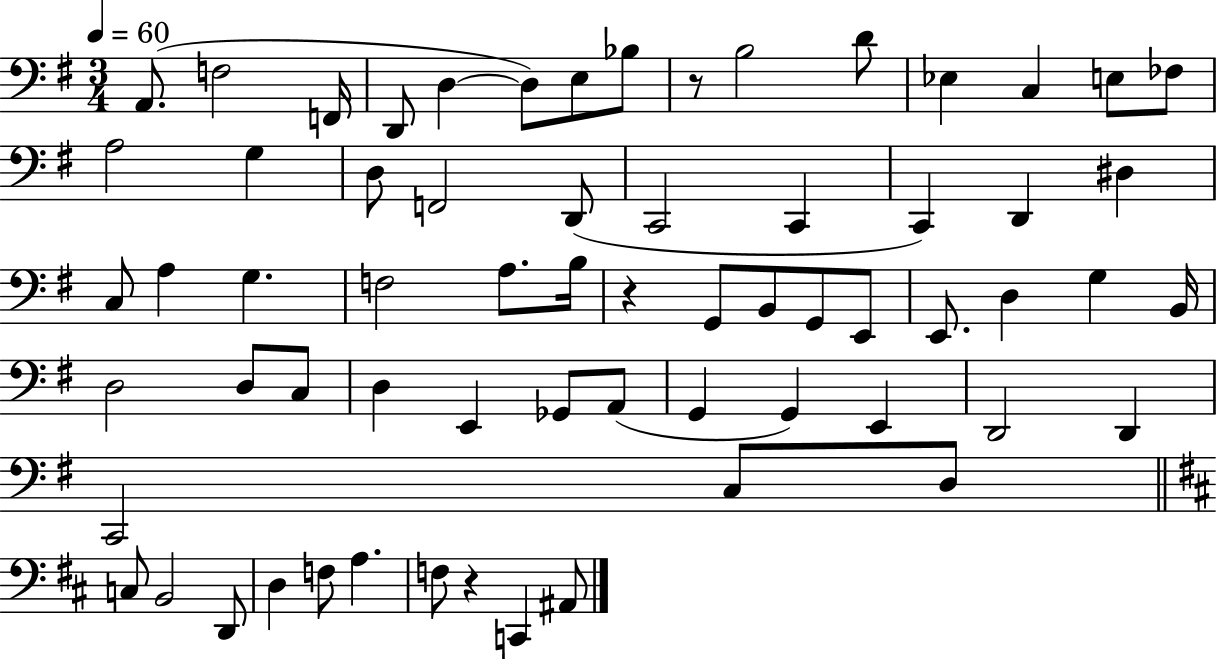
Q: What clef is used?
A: bass